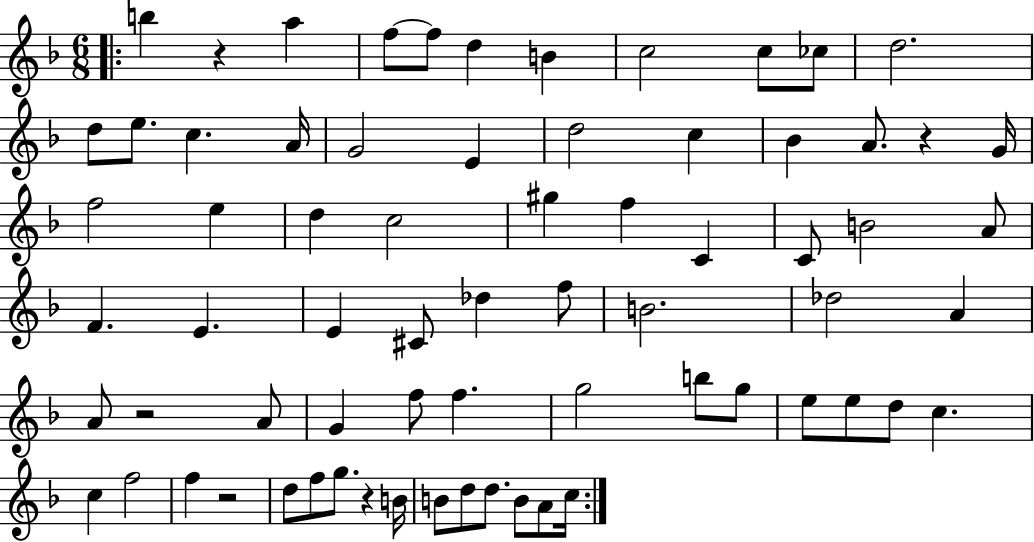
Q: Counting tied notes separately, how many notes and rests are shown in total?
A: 70